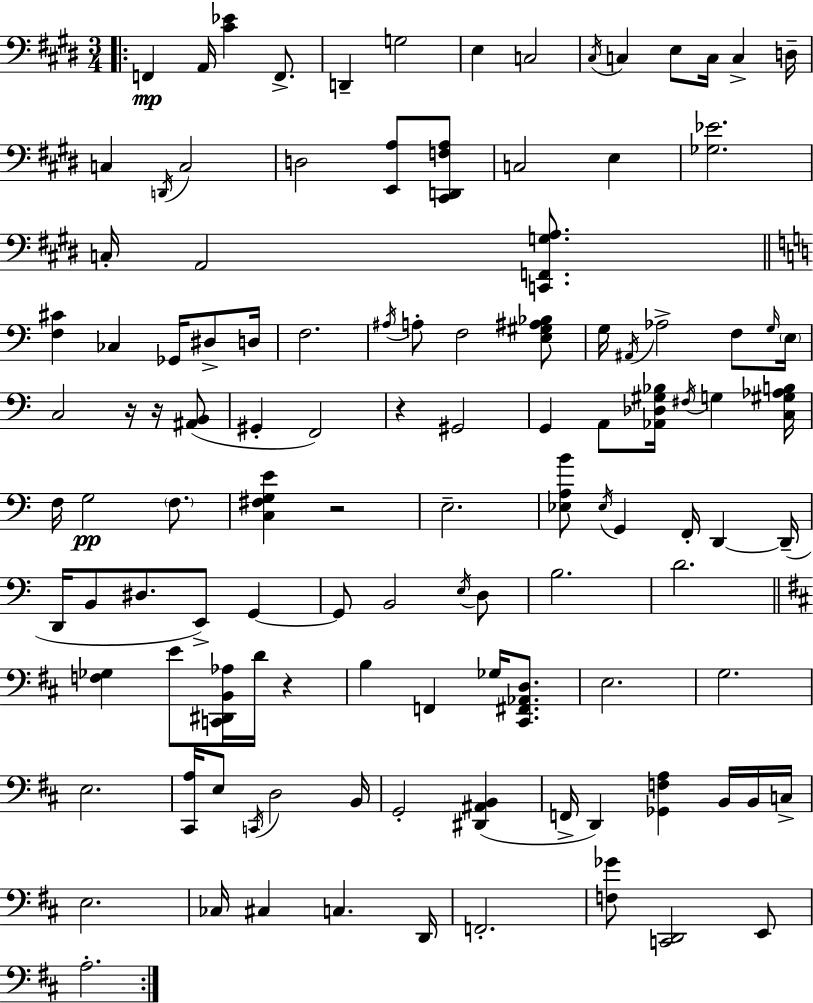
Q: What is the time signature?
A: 3/4